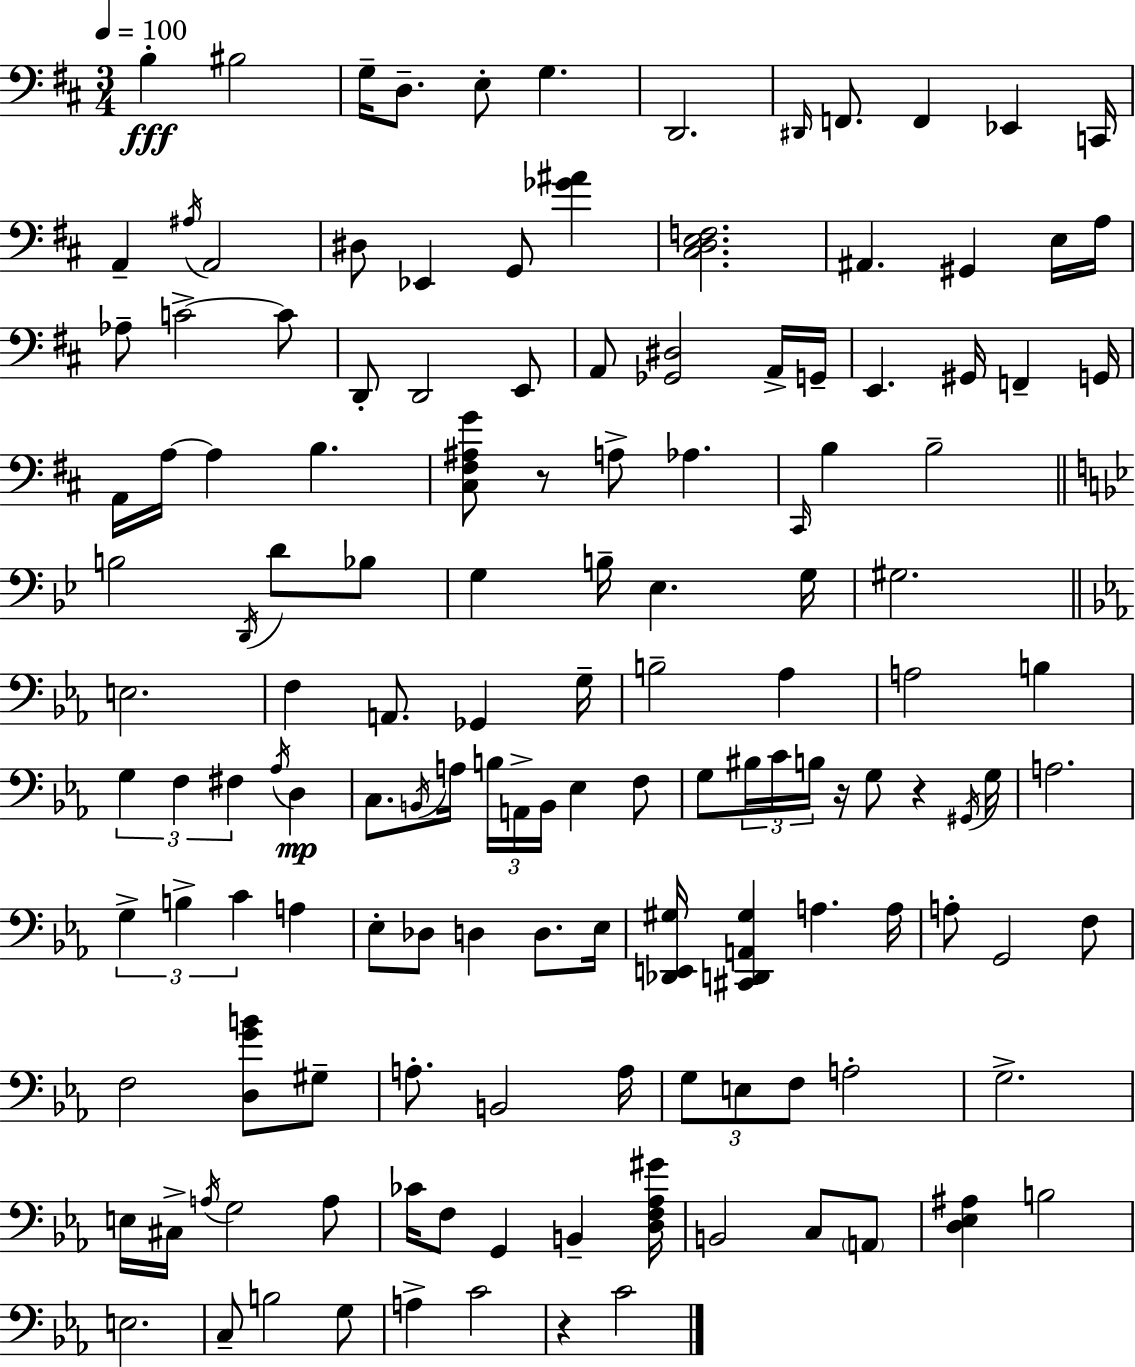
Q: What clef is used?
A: bass